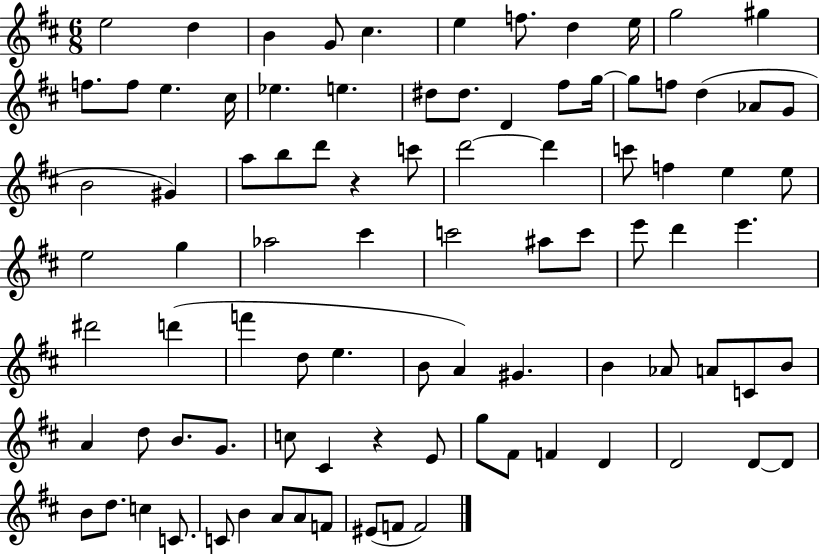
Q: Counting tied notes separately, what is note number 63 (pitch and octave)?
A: A4